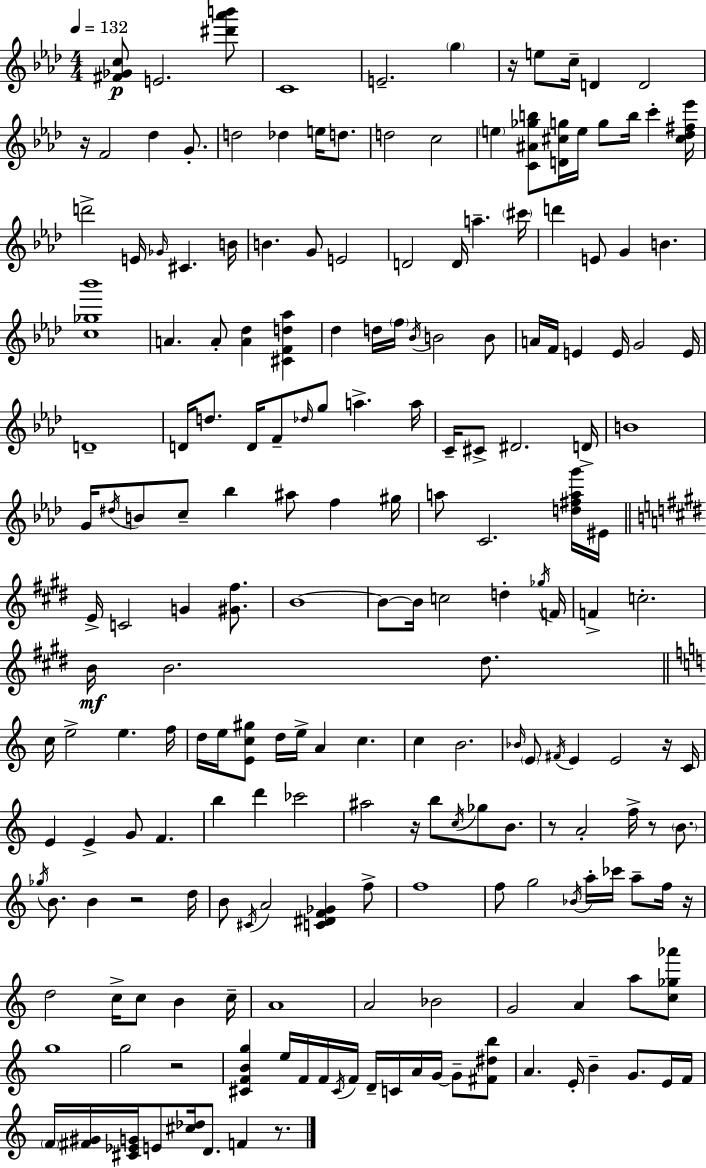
X:1
T:
M:4/4
L:1/8
Q:1/4=132
K:Fm
!p![^F_Gc] =E6 [^d'a'=b'] | C8 | !tenuto!=E6 g2 | z/2 =e !tenuto!c/2 =D2 =D4 |
z/2 F4 d2 .G3/2 | =d4 _d2 =e/2 =d3/2 | =d4 c4 | =e2 [C^A_g=b] [=D^c=g]/2 =e/2 =g =b/2 .=c'2 [^c_d^f_e']/2 |
!accent!=d'4 =E/2 {_G/2} ^C3 =B/2 | =B3 G =E4 | =D4 =D/2 !tenuto!=a3 ^c'/2 | =d'2 =E G2 =B3 |
[c_gb']8 | =A3 .=A [=Ad]2 [^CF=d_a]2 | d2 =d/2 f/2 {/B/2} =B4 =B | =A/2 F/2 =E2 =E/2 G4 =E/2 |
!tenuto!=D8 | =D/2 =d3/2 =D/2 !tenuto!F {_d/2} g !accent!=a3 =a/2 | !tenuto!C/2 !accent!^C ^D6 !accent!=D/2 | =B8 |
G/2 {/^d/2} =B !tenuto!c _b2 ^a f2 ^g/2 | =a C6 [=d^f=ag']/2 ^E/2 ||
K:E
!accent!E/2 =C4 =G2 [^Gf]3/2 | B8- | B- B/2 =c4 .=d2 {/_g/2} =F/2 | !accent!=F2 .=c6 |
!mf!B/2 B6 d3/2 ||
K:C
c/2 !accent!e4 e3 f/2 | d/2 e/2 [Ec^g] d/2 !accent!e/2 A2 c3 | c2 B6 | {_B/2} E {/^F/2} E2 E4 z/2 C/2 |
E2 !accent!E2 G F3 | b2 d'2 _c'4 | ^a4 z/2 b {/c/2} _g B3/2 | z .A4 !accent!f/2 z B3/2 |
{/_g/2} B3/2 B2 z4 d/2 | B {/^C/2} A4 [=C^DF_G]2 !accent!f | f8 | f g4 {/_B/2} .a/2 _c'/2 !tenuto!a f/2 z/2 |
d4 !accent!c/2 c B2 !tenuto!c/2 | A8 | A4 _B4 | G4 A2 a [c_g_a'] |
g8 | g4 z4 | [^CFBg]2 e/2 F/2 F/2 {/^C/2} F/2 !tenuto!D/2 =C/2 A/2 G/2- !tenuto!G [^F^db] | A3 .E/2 !tenuto!B2 G3/2 E/2 F/2 |
F/2 [^F^G]/2 [^C_E=G]/2 =E [^c_d]/2 =D3/2 =F2 z3/2 |]